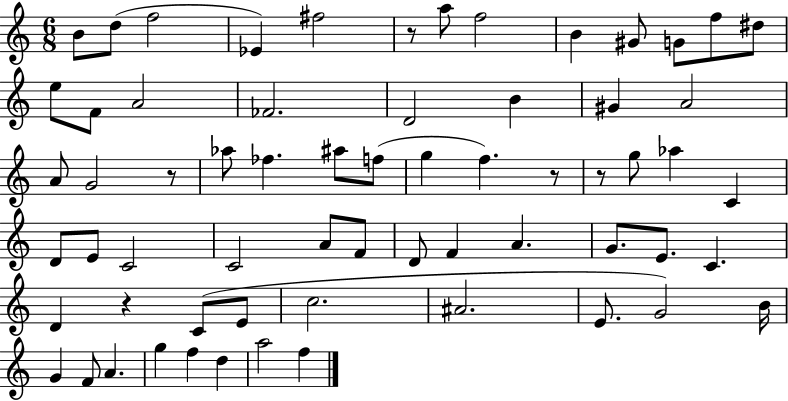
{
  \clef treble
  \numericTimeSignature
  \time 6/8
  \key c \major
  b'8 d''8( f''2 | ees'4) fis''2 | r8 a''8 f''2 | b'4 gis'8 g'8 f''8 dis''8 | \break e''8 f'8 a'2 | fes'2. | d'2 b'4 | gis'4 a'2 | \break a'8 g'2 r8 | aes''8 fes''4. ais''8 f''8( | g''4 f''4.) r8 | r8 g''8 aes''4 c'4 | \break d'8 e'8 c'2 | c'2 a'8 f'8 | d'8 f'4 a'4. | g'8. e'8. c'4. | \break d'4 r4 c'8( e'8 | c''2. | ais'2. | e'8. g'2) b'16 | \break g'4 f'8 a'4. | g''4 f''4 d''4 | a''2 f''4 | \bar "|."
}